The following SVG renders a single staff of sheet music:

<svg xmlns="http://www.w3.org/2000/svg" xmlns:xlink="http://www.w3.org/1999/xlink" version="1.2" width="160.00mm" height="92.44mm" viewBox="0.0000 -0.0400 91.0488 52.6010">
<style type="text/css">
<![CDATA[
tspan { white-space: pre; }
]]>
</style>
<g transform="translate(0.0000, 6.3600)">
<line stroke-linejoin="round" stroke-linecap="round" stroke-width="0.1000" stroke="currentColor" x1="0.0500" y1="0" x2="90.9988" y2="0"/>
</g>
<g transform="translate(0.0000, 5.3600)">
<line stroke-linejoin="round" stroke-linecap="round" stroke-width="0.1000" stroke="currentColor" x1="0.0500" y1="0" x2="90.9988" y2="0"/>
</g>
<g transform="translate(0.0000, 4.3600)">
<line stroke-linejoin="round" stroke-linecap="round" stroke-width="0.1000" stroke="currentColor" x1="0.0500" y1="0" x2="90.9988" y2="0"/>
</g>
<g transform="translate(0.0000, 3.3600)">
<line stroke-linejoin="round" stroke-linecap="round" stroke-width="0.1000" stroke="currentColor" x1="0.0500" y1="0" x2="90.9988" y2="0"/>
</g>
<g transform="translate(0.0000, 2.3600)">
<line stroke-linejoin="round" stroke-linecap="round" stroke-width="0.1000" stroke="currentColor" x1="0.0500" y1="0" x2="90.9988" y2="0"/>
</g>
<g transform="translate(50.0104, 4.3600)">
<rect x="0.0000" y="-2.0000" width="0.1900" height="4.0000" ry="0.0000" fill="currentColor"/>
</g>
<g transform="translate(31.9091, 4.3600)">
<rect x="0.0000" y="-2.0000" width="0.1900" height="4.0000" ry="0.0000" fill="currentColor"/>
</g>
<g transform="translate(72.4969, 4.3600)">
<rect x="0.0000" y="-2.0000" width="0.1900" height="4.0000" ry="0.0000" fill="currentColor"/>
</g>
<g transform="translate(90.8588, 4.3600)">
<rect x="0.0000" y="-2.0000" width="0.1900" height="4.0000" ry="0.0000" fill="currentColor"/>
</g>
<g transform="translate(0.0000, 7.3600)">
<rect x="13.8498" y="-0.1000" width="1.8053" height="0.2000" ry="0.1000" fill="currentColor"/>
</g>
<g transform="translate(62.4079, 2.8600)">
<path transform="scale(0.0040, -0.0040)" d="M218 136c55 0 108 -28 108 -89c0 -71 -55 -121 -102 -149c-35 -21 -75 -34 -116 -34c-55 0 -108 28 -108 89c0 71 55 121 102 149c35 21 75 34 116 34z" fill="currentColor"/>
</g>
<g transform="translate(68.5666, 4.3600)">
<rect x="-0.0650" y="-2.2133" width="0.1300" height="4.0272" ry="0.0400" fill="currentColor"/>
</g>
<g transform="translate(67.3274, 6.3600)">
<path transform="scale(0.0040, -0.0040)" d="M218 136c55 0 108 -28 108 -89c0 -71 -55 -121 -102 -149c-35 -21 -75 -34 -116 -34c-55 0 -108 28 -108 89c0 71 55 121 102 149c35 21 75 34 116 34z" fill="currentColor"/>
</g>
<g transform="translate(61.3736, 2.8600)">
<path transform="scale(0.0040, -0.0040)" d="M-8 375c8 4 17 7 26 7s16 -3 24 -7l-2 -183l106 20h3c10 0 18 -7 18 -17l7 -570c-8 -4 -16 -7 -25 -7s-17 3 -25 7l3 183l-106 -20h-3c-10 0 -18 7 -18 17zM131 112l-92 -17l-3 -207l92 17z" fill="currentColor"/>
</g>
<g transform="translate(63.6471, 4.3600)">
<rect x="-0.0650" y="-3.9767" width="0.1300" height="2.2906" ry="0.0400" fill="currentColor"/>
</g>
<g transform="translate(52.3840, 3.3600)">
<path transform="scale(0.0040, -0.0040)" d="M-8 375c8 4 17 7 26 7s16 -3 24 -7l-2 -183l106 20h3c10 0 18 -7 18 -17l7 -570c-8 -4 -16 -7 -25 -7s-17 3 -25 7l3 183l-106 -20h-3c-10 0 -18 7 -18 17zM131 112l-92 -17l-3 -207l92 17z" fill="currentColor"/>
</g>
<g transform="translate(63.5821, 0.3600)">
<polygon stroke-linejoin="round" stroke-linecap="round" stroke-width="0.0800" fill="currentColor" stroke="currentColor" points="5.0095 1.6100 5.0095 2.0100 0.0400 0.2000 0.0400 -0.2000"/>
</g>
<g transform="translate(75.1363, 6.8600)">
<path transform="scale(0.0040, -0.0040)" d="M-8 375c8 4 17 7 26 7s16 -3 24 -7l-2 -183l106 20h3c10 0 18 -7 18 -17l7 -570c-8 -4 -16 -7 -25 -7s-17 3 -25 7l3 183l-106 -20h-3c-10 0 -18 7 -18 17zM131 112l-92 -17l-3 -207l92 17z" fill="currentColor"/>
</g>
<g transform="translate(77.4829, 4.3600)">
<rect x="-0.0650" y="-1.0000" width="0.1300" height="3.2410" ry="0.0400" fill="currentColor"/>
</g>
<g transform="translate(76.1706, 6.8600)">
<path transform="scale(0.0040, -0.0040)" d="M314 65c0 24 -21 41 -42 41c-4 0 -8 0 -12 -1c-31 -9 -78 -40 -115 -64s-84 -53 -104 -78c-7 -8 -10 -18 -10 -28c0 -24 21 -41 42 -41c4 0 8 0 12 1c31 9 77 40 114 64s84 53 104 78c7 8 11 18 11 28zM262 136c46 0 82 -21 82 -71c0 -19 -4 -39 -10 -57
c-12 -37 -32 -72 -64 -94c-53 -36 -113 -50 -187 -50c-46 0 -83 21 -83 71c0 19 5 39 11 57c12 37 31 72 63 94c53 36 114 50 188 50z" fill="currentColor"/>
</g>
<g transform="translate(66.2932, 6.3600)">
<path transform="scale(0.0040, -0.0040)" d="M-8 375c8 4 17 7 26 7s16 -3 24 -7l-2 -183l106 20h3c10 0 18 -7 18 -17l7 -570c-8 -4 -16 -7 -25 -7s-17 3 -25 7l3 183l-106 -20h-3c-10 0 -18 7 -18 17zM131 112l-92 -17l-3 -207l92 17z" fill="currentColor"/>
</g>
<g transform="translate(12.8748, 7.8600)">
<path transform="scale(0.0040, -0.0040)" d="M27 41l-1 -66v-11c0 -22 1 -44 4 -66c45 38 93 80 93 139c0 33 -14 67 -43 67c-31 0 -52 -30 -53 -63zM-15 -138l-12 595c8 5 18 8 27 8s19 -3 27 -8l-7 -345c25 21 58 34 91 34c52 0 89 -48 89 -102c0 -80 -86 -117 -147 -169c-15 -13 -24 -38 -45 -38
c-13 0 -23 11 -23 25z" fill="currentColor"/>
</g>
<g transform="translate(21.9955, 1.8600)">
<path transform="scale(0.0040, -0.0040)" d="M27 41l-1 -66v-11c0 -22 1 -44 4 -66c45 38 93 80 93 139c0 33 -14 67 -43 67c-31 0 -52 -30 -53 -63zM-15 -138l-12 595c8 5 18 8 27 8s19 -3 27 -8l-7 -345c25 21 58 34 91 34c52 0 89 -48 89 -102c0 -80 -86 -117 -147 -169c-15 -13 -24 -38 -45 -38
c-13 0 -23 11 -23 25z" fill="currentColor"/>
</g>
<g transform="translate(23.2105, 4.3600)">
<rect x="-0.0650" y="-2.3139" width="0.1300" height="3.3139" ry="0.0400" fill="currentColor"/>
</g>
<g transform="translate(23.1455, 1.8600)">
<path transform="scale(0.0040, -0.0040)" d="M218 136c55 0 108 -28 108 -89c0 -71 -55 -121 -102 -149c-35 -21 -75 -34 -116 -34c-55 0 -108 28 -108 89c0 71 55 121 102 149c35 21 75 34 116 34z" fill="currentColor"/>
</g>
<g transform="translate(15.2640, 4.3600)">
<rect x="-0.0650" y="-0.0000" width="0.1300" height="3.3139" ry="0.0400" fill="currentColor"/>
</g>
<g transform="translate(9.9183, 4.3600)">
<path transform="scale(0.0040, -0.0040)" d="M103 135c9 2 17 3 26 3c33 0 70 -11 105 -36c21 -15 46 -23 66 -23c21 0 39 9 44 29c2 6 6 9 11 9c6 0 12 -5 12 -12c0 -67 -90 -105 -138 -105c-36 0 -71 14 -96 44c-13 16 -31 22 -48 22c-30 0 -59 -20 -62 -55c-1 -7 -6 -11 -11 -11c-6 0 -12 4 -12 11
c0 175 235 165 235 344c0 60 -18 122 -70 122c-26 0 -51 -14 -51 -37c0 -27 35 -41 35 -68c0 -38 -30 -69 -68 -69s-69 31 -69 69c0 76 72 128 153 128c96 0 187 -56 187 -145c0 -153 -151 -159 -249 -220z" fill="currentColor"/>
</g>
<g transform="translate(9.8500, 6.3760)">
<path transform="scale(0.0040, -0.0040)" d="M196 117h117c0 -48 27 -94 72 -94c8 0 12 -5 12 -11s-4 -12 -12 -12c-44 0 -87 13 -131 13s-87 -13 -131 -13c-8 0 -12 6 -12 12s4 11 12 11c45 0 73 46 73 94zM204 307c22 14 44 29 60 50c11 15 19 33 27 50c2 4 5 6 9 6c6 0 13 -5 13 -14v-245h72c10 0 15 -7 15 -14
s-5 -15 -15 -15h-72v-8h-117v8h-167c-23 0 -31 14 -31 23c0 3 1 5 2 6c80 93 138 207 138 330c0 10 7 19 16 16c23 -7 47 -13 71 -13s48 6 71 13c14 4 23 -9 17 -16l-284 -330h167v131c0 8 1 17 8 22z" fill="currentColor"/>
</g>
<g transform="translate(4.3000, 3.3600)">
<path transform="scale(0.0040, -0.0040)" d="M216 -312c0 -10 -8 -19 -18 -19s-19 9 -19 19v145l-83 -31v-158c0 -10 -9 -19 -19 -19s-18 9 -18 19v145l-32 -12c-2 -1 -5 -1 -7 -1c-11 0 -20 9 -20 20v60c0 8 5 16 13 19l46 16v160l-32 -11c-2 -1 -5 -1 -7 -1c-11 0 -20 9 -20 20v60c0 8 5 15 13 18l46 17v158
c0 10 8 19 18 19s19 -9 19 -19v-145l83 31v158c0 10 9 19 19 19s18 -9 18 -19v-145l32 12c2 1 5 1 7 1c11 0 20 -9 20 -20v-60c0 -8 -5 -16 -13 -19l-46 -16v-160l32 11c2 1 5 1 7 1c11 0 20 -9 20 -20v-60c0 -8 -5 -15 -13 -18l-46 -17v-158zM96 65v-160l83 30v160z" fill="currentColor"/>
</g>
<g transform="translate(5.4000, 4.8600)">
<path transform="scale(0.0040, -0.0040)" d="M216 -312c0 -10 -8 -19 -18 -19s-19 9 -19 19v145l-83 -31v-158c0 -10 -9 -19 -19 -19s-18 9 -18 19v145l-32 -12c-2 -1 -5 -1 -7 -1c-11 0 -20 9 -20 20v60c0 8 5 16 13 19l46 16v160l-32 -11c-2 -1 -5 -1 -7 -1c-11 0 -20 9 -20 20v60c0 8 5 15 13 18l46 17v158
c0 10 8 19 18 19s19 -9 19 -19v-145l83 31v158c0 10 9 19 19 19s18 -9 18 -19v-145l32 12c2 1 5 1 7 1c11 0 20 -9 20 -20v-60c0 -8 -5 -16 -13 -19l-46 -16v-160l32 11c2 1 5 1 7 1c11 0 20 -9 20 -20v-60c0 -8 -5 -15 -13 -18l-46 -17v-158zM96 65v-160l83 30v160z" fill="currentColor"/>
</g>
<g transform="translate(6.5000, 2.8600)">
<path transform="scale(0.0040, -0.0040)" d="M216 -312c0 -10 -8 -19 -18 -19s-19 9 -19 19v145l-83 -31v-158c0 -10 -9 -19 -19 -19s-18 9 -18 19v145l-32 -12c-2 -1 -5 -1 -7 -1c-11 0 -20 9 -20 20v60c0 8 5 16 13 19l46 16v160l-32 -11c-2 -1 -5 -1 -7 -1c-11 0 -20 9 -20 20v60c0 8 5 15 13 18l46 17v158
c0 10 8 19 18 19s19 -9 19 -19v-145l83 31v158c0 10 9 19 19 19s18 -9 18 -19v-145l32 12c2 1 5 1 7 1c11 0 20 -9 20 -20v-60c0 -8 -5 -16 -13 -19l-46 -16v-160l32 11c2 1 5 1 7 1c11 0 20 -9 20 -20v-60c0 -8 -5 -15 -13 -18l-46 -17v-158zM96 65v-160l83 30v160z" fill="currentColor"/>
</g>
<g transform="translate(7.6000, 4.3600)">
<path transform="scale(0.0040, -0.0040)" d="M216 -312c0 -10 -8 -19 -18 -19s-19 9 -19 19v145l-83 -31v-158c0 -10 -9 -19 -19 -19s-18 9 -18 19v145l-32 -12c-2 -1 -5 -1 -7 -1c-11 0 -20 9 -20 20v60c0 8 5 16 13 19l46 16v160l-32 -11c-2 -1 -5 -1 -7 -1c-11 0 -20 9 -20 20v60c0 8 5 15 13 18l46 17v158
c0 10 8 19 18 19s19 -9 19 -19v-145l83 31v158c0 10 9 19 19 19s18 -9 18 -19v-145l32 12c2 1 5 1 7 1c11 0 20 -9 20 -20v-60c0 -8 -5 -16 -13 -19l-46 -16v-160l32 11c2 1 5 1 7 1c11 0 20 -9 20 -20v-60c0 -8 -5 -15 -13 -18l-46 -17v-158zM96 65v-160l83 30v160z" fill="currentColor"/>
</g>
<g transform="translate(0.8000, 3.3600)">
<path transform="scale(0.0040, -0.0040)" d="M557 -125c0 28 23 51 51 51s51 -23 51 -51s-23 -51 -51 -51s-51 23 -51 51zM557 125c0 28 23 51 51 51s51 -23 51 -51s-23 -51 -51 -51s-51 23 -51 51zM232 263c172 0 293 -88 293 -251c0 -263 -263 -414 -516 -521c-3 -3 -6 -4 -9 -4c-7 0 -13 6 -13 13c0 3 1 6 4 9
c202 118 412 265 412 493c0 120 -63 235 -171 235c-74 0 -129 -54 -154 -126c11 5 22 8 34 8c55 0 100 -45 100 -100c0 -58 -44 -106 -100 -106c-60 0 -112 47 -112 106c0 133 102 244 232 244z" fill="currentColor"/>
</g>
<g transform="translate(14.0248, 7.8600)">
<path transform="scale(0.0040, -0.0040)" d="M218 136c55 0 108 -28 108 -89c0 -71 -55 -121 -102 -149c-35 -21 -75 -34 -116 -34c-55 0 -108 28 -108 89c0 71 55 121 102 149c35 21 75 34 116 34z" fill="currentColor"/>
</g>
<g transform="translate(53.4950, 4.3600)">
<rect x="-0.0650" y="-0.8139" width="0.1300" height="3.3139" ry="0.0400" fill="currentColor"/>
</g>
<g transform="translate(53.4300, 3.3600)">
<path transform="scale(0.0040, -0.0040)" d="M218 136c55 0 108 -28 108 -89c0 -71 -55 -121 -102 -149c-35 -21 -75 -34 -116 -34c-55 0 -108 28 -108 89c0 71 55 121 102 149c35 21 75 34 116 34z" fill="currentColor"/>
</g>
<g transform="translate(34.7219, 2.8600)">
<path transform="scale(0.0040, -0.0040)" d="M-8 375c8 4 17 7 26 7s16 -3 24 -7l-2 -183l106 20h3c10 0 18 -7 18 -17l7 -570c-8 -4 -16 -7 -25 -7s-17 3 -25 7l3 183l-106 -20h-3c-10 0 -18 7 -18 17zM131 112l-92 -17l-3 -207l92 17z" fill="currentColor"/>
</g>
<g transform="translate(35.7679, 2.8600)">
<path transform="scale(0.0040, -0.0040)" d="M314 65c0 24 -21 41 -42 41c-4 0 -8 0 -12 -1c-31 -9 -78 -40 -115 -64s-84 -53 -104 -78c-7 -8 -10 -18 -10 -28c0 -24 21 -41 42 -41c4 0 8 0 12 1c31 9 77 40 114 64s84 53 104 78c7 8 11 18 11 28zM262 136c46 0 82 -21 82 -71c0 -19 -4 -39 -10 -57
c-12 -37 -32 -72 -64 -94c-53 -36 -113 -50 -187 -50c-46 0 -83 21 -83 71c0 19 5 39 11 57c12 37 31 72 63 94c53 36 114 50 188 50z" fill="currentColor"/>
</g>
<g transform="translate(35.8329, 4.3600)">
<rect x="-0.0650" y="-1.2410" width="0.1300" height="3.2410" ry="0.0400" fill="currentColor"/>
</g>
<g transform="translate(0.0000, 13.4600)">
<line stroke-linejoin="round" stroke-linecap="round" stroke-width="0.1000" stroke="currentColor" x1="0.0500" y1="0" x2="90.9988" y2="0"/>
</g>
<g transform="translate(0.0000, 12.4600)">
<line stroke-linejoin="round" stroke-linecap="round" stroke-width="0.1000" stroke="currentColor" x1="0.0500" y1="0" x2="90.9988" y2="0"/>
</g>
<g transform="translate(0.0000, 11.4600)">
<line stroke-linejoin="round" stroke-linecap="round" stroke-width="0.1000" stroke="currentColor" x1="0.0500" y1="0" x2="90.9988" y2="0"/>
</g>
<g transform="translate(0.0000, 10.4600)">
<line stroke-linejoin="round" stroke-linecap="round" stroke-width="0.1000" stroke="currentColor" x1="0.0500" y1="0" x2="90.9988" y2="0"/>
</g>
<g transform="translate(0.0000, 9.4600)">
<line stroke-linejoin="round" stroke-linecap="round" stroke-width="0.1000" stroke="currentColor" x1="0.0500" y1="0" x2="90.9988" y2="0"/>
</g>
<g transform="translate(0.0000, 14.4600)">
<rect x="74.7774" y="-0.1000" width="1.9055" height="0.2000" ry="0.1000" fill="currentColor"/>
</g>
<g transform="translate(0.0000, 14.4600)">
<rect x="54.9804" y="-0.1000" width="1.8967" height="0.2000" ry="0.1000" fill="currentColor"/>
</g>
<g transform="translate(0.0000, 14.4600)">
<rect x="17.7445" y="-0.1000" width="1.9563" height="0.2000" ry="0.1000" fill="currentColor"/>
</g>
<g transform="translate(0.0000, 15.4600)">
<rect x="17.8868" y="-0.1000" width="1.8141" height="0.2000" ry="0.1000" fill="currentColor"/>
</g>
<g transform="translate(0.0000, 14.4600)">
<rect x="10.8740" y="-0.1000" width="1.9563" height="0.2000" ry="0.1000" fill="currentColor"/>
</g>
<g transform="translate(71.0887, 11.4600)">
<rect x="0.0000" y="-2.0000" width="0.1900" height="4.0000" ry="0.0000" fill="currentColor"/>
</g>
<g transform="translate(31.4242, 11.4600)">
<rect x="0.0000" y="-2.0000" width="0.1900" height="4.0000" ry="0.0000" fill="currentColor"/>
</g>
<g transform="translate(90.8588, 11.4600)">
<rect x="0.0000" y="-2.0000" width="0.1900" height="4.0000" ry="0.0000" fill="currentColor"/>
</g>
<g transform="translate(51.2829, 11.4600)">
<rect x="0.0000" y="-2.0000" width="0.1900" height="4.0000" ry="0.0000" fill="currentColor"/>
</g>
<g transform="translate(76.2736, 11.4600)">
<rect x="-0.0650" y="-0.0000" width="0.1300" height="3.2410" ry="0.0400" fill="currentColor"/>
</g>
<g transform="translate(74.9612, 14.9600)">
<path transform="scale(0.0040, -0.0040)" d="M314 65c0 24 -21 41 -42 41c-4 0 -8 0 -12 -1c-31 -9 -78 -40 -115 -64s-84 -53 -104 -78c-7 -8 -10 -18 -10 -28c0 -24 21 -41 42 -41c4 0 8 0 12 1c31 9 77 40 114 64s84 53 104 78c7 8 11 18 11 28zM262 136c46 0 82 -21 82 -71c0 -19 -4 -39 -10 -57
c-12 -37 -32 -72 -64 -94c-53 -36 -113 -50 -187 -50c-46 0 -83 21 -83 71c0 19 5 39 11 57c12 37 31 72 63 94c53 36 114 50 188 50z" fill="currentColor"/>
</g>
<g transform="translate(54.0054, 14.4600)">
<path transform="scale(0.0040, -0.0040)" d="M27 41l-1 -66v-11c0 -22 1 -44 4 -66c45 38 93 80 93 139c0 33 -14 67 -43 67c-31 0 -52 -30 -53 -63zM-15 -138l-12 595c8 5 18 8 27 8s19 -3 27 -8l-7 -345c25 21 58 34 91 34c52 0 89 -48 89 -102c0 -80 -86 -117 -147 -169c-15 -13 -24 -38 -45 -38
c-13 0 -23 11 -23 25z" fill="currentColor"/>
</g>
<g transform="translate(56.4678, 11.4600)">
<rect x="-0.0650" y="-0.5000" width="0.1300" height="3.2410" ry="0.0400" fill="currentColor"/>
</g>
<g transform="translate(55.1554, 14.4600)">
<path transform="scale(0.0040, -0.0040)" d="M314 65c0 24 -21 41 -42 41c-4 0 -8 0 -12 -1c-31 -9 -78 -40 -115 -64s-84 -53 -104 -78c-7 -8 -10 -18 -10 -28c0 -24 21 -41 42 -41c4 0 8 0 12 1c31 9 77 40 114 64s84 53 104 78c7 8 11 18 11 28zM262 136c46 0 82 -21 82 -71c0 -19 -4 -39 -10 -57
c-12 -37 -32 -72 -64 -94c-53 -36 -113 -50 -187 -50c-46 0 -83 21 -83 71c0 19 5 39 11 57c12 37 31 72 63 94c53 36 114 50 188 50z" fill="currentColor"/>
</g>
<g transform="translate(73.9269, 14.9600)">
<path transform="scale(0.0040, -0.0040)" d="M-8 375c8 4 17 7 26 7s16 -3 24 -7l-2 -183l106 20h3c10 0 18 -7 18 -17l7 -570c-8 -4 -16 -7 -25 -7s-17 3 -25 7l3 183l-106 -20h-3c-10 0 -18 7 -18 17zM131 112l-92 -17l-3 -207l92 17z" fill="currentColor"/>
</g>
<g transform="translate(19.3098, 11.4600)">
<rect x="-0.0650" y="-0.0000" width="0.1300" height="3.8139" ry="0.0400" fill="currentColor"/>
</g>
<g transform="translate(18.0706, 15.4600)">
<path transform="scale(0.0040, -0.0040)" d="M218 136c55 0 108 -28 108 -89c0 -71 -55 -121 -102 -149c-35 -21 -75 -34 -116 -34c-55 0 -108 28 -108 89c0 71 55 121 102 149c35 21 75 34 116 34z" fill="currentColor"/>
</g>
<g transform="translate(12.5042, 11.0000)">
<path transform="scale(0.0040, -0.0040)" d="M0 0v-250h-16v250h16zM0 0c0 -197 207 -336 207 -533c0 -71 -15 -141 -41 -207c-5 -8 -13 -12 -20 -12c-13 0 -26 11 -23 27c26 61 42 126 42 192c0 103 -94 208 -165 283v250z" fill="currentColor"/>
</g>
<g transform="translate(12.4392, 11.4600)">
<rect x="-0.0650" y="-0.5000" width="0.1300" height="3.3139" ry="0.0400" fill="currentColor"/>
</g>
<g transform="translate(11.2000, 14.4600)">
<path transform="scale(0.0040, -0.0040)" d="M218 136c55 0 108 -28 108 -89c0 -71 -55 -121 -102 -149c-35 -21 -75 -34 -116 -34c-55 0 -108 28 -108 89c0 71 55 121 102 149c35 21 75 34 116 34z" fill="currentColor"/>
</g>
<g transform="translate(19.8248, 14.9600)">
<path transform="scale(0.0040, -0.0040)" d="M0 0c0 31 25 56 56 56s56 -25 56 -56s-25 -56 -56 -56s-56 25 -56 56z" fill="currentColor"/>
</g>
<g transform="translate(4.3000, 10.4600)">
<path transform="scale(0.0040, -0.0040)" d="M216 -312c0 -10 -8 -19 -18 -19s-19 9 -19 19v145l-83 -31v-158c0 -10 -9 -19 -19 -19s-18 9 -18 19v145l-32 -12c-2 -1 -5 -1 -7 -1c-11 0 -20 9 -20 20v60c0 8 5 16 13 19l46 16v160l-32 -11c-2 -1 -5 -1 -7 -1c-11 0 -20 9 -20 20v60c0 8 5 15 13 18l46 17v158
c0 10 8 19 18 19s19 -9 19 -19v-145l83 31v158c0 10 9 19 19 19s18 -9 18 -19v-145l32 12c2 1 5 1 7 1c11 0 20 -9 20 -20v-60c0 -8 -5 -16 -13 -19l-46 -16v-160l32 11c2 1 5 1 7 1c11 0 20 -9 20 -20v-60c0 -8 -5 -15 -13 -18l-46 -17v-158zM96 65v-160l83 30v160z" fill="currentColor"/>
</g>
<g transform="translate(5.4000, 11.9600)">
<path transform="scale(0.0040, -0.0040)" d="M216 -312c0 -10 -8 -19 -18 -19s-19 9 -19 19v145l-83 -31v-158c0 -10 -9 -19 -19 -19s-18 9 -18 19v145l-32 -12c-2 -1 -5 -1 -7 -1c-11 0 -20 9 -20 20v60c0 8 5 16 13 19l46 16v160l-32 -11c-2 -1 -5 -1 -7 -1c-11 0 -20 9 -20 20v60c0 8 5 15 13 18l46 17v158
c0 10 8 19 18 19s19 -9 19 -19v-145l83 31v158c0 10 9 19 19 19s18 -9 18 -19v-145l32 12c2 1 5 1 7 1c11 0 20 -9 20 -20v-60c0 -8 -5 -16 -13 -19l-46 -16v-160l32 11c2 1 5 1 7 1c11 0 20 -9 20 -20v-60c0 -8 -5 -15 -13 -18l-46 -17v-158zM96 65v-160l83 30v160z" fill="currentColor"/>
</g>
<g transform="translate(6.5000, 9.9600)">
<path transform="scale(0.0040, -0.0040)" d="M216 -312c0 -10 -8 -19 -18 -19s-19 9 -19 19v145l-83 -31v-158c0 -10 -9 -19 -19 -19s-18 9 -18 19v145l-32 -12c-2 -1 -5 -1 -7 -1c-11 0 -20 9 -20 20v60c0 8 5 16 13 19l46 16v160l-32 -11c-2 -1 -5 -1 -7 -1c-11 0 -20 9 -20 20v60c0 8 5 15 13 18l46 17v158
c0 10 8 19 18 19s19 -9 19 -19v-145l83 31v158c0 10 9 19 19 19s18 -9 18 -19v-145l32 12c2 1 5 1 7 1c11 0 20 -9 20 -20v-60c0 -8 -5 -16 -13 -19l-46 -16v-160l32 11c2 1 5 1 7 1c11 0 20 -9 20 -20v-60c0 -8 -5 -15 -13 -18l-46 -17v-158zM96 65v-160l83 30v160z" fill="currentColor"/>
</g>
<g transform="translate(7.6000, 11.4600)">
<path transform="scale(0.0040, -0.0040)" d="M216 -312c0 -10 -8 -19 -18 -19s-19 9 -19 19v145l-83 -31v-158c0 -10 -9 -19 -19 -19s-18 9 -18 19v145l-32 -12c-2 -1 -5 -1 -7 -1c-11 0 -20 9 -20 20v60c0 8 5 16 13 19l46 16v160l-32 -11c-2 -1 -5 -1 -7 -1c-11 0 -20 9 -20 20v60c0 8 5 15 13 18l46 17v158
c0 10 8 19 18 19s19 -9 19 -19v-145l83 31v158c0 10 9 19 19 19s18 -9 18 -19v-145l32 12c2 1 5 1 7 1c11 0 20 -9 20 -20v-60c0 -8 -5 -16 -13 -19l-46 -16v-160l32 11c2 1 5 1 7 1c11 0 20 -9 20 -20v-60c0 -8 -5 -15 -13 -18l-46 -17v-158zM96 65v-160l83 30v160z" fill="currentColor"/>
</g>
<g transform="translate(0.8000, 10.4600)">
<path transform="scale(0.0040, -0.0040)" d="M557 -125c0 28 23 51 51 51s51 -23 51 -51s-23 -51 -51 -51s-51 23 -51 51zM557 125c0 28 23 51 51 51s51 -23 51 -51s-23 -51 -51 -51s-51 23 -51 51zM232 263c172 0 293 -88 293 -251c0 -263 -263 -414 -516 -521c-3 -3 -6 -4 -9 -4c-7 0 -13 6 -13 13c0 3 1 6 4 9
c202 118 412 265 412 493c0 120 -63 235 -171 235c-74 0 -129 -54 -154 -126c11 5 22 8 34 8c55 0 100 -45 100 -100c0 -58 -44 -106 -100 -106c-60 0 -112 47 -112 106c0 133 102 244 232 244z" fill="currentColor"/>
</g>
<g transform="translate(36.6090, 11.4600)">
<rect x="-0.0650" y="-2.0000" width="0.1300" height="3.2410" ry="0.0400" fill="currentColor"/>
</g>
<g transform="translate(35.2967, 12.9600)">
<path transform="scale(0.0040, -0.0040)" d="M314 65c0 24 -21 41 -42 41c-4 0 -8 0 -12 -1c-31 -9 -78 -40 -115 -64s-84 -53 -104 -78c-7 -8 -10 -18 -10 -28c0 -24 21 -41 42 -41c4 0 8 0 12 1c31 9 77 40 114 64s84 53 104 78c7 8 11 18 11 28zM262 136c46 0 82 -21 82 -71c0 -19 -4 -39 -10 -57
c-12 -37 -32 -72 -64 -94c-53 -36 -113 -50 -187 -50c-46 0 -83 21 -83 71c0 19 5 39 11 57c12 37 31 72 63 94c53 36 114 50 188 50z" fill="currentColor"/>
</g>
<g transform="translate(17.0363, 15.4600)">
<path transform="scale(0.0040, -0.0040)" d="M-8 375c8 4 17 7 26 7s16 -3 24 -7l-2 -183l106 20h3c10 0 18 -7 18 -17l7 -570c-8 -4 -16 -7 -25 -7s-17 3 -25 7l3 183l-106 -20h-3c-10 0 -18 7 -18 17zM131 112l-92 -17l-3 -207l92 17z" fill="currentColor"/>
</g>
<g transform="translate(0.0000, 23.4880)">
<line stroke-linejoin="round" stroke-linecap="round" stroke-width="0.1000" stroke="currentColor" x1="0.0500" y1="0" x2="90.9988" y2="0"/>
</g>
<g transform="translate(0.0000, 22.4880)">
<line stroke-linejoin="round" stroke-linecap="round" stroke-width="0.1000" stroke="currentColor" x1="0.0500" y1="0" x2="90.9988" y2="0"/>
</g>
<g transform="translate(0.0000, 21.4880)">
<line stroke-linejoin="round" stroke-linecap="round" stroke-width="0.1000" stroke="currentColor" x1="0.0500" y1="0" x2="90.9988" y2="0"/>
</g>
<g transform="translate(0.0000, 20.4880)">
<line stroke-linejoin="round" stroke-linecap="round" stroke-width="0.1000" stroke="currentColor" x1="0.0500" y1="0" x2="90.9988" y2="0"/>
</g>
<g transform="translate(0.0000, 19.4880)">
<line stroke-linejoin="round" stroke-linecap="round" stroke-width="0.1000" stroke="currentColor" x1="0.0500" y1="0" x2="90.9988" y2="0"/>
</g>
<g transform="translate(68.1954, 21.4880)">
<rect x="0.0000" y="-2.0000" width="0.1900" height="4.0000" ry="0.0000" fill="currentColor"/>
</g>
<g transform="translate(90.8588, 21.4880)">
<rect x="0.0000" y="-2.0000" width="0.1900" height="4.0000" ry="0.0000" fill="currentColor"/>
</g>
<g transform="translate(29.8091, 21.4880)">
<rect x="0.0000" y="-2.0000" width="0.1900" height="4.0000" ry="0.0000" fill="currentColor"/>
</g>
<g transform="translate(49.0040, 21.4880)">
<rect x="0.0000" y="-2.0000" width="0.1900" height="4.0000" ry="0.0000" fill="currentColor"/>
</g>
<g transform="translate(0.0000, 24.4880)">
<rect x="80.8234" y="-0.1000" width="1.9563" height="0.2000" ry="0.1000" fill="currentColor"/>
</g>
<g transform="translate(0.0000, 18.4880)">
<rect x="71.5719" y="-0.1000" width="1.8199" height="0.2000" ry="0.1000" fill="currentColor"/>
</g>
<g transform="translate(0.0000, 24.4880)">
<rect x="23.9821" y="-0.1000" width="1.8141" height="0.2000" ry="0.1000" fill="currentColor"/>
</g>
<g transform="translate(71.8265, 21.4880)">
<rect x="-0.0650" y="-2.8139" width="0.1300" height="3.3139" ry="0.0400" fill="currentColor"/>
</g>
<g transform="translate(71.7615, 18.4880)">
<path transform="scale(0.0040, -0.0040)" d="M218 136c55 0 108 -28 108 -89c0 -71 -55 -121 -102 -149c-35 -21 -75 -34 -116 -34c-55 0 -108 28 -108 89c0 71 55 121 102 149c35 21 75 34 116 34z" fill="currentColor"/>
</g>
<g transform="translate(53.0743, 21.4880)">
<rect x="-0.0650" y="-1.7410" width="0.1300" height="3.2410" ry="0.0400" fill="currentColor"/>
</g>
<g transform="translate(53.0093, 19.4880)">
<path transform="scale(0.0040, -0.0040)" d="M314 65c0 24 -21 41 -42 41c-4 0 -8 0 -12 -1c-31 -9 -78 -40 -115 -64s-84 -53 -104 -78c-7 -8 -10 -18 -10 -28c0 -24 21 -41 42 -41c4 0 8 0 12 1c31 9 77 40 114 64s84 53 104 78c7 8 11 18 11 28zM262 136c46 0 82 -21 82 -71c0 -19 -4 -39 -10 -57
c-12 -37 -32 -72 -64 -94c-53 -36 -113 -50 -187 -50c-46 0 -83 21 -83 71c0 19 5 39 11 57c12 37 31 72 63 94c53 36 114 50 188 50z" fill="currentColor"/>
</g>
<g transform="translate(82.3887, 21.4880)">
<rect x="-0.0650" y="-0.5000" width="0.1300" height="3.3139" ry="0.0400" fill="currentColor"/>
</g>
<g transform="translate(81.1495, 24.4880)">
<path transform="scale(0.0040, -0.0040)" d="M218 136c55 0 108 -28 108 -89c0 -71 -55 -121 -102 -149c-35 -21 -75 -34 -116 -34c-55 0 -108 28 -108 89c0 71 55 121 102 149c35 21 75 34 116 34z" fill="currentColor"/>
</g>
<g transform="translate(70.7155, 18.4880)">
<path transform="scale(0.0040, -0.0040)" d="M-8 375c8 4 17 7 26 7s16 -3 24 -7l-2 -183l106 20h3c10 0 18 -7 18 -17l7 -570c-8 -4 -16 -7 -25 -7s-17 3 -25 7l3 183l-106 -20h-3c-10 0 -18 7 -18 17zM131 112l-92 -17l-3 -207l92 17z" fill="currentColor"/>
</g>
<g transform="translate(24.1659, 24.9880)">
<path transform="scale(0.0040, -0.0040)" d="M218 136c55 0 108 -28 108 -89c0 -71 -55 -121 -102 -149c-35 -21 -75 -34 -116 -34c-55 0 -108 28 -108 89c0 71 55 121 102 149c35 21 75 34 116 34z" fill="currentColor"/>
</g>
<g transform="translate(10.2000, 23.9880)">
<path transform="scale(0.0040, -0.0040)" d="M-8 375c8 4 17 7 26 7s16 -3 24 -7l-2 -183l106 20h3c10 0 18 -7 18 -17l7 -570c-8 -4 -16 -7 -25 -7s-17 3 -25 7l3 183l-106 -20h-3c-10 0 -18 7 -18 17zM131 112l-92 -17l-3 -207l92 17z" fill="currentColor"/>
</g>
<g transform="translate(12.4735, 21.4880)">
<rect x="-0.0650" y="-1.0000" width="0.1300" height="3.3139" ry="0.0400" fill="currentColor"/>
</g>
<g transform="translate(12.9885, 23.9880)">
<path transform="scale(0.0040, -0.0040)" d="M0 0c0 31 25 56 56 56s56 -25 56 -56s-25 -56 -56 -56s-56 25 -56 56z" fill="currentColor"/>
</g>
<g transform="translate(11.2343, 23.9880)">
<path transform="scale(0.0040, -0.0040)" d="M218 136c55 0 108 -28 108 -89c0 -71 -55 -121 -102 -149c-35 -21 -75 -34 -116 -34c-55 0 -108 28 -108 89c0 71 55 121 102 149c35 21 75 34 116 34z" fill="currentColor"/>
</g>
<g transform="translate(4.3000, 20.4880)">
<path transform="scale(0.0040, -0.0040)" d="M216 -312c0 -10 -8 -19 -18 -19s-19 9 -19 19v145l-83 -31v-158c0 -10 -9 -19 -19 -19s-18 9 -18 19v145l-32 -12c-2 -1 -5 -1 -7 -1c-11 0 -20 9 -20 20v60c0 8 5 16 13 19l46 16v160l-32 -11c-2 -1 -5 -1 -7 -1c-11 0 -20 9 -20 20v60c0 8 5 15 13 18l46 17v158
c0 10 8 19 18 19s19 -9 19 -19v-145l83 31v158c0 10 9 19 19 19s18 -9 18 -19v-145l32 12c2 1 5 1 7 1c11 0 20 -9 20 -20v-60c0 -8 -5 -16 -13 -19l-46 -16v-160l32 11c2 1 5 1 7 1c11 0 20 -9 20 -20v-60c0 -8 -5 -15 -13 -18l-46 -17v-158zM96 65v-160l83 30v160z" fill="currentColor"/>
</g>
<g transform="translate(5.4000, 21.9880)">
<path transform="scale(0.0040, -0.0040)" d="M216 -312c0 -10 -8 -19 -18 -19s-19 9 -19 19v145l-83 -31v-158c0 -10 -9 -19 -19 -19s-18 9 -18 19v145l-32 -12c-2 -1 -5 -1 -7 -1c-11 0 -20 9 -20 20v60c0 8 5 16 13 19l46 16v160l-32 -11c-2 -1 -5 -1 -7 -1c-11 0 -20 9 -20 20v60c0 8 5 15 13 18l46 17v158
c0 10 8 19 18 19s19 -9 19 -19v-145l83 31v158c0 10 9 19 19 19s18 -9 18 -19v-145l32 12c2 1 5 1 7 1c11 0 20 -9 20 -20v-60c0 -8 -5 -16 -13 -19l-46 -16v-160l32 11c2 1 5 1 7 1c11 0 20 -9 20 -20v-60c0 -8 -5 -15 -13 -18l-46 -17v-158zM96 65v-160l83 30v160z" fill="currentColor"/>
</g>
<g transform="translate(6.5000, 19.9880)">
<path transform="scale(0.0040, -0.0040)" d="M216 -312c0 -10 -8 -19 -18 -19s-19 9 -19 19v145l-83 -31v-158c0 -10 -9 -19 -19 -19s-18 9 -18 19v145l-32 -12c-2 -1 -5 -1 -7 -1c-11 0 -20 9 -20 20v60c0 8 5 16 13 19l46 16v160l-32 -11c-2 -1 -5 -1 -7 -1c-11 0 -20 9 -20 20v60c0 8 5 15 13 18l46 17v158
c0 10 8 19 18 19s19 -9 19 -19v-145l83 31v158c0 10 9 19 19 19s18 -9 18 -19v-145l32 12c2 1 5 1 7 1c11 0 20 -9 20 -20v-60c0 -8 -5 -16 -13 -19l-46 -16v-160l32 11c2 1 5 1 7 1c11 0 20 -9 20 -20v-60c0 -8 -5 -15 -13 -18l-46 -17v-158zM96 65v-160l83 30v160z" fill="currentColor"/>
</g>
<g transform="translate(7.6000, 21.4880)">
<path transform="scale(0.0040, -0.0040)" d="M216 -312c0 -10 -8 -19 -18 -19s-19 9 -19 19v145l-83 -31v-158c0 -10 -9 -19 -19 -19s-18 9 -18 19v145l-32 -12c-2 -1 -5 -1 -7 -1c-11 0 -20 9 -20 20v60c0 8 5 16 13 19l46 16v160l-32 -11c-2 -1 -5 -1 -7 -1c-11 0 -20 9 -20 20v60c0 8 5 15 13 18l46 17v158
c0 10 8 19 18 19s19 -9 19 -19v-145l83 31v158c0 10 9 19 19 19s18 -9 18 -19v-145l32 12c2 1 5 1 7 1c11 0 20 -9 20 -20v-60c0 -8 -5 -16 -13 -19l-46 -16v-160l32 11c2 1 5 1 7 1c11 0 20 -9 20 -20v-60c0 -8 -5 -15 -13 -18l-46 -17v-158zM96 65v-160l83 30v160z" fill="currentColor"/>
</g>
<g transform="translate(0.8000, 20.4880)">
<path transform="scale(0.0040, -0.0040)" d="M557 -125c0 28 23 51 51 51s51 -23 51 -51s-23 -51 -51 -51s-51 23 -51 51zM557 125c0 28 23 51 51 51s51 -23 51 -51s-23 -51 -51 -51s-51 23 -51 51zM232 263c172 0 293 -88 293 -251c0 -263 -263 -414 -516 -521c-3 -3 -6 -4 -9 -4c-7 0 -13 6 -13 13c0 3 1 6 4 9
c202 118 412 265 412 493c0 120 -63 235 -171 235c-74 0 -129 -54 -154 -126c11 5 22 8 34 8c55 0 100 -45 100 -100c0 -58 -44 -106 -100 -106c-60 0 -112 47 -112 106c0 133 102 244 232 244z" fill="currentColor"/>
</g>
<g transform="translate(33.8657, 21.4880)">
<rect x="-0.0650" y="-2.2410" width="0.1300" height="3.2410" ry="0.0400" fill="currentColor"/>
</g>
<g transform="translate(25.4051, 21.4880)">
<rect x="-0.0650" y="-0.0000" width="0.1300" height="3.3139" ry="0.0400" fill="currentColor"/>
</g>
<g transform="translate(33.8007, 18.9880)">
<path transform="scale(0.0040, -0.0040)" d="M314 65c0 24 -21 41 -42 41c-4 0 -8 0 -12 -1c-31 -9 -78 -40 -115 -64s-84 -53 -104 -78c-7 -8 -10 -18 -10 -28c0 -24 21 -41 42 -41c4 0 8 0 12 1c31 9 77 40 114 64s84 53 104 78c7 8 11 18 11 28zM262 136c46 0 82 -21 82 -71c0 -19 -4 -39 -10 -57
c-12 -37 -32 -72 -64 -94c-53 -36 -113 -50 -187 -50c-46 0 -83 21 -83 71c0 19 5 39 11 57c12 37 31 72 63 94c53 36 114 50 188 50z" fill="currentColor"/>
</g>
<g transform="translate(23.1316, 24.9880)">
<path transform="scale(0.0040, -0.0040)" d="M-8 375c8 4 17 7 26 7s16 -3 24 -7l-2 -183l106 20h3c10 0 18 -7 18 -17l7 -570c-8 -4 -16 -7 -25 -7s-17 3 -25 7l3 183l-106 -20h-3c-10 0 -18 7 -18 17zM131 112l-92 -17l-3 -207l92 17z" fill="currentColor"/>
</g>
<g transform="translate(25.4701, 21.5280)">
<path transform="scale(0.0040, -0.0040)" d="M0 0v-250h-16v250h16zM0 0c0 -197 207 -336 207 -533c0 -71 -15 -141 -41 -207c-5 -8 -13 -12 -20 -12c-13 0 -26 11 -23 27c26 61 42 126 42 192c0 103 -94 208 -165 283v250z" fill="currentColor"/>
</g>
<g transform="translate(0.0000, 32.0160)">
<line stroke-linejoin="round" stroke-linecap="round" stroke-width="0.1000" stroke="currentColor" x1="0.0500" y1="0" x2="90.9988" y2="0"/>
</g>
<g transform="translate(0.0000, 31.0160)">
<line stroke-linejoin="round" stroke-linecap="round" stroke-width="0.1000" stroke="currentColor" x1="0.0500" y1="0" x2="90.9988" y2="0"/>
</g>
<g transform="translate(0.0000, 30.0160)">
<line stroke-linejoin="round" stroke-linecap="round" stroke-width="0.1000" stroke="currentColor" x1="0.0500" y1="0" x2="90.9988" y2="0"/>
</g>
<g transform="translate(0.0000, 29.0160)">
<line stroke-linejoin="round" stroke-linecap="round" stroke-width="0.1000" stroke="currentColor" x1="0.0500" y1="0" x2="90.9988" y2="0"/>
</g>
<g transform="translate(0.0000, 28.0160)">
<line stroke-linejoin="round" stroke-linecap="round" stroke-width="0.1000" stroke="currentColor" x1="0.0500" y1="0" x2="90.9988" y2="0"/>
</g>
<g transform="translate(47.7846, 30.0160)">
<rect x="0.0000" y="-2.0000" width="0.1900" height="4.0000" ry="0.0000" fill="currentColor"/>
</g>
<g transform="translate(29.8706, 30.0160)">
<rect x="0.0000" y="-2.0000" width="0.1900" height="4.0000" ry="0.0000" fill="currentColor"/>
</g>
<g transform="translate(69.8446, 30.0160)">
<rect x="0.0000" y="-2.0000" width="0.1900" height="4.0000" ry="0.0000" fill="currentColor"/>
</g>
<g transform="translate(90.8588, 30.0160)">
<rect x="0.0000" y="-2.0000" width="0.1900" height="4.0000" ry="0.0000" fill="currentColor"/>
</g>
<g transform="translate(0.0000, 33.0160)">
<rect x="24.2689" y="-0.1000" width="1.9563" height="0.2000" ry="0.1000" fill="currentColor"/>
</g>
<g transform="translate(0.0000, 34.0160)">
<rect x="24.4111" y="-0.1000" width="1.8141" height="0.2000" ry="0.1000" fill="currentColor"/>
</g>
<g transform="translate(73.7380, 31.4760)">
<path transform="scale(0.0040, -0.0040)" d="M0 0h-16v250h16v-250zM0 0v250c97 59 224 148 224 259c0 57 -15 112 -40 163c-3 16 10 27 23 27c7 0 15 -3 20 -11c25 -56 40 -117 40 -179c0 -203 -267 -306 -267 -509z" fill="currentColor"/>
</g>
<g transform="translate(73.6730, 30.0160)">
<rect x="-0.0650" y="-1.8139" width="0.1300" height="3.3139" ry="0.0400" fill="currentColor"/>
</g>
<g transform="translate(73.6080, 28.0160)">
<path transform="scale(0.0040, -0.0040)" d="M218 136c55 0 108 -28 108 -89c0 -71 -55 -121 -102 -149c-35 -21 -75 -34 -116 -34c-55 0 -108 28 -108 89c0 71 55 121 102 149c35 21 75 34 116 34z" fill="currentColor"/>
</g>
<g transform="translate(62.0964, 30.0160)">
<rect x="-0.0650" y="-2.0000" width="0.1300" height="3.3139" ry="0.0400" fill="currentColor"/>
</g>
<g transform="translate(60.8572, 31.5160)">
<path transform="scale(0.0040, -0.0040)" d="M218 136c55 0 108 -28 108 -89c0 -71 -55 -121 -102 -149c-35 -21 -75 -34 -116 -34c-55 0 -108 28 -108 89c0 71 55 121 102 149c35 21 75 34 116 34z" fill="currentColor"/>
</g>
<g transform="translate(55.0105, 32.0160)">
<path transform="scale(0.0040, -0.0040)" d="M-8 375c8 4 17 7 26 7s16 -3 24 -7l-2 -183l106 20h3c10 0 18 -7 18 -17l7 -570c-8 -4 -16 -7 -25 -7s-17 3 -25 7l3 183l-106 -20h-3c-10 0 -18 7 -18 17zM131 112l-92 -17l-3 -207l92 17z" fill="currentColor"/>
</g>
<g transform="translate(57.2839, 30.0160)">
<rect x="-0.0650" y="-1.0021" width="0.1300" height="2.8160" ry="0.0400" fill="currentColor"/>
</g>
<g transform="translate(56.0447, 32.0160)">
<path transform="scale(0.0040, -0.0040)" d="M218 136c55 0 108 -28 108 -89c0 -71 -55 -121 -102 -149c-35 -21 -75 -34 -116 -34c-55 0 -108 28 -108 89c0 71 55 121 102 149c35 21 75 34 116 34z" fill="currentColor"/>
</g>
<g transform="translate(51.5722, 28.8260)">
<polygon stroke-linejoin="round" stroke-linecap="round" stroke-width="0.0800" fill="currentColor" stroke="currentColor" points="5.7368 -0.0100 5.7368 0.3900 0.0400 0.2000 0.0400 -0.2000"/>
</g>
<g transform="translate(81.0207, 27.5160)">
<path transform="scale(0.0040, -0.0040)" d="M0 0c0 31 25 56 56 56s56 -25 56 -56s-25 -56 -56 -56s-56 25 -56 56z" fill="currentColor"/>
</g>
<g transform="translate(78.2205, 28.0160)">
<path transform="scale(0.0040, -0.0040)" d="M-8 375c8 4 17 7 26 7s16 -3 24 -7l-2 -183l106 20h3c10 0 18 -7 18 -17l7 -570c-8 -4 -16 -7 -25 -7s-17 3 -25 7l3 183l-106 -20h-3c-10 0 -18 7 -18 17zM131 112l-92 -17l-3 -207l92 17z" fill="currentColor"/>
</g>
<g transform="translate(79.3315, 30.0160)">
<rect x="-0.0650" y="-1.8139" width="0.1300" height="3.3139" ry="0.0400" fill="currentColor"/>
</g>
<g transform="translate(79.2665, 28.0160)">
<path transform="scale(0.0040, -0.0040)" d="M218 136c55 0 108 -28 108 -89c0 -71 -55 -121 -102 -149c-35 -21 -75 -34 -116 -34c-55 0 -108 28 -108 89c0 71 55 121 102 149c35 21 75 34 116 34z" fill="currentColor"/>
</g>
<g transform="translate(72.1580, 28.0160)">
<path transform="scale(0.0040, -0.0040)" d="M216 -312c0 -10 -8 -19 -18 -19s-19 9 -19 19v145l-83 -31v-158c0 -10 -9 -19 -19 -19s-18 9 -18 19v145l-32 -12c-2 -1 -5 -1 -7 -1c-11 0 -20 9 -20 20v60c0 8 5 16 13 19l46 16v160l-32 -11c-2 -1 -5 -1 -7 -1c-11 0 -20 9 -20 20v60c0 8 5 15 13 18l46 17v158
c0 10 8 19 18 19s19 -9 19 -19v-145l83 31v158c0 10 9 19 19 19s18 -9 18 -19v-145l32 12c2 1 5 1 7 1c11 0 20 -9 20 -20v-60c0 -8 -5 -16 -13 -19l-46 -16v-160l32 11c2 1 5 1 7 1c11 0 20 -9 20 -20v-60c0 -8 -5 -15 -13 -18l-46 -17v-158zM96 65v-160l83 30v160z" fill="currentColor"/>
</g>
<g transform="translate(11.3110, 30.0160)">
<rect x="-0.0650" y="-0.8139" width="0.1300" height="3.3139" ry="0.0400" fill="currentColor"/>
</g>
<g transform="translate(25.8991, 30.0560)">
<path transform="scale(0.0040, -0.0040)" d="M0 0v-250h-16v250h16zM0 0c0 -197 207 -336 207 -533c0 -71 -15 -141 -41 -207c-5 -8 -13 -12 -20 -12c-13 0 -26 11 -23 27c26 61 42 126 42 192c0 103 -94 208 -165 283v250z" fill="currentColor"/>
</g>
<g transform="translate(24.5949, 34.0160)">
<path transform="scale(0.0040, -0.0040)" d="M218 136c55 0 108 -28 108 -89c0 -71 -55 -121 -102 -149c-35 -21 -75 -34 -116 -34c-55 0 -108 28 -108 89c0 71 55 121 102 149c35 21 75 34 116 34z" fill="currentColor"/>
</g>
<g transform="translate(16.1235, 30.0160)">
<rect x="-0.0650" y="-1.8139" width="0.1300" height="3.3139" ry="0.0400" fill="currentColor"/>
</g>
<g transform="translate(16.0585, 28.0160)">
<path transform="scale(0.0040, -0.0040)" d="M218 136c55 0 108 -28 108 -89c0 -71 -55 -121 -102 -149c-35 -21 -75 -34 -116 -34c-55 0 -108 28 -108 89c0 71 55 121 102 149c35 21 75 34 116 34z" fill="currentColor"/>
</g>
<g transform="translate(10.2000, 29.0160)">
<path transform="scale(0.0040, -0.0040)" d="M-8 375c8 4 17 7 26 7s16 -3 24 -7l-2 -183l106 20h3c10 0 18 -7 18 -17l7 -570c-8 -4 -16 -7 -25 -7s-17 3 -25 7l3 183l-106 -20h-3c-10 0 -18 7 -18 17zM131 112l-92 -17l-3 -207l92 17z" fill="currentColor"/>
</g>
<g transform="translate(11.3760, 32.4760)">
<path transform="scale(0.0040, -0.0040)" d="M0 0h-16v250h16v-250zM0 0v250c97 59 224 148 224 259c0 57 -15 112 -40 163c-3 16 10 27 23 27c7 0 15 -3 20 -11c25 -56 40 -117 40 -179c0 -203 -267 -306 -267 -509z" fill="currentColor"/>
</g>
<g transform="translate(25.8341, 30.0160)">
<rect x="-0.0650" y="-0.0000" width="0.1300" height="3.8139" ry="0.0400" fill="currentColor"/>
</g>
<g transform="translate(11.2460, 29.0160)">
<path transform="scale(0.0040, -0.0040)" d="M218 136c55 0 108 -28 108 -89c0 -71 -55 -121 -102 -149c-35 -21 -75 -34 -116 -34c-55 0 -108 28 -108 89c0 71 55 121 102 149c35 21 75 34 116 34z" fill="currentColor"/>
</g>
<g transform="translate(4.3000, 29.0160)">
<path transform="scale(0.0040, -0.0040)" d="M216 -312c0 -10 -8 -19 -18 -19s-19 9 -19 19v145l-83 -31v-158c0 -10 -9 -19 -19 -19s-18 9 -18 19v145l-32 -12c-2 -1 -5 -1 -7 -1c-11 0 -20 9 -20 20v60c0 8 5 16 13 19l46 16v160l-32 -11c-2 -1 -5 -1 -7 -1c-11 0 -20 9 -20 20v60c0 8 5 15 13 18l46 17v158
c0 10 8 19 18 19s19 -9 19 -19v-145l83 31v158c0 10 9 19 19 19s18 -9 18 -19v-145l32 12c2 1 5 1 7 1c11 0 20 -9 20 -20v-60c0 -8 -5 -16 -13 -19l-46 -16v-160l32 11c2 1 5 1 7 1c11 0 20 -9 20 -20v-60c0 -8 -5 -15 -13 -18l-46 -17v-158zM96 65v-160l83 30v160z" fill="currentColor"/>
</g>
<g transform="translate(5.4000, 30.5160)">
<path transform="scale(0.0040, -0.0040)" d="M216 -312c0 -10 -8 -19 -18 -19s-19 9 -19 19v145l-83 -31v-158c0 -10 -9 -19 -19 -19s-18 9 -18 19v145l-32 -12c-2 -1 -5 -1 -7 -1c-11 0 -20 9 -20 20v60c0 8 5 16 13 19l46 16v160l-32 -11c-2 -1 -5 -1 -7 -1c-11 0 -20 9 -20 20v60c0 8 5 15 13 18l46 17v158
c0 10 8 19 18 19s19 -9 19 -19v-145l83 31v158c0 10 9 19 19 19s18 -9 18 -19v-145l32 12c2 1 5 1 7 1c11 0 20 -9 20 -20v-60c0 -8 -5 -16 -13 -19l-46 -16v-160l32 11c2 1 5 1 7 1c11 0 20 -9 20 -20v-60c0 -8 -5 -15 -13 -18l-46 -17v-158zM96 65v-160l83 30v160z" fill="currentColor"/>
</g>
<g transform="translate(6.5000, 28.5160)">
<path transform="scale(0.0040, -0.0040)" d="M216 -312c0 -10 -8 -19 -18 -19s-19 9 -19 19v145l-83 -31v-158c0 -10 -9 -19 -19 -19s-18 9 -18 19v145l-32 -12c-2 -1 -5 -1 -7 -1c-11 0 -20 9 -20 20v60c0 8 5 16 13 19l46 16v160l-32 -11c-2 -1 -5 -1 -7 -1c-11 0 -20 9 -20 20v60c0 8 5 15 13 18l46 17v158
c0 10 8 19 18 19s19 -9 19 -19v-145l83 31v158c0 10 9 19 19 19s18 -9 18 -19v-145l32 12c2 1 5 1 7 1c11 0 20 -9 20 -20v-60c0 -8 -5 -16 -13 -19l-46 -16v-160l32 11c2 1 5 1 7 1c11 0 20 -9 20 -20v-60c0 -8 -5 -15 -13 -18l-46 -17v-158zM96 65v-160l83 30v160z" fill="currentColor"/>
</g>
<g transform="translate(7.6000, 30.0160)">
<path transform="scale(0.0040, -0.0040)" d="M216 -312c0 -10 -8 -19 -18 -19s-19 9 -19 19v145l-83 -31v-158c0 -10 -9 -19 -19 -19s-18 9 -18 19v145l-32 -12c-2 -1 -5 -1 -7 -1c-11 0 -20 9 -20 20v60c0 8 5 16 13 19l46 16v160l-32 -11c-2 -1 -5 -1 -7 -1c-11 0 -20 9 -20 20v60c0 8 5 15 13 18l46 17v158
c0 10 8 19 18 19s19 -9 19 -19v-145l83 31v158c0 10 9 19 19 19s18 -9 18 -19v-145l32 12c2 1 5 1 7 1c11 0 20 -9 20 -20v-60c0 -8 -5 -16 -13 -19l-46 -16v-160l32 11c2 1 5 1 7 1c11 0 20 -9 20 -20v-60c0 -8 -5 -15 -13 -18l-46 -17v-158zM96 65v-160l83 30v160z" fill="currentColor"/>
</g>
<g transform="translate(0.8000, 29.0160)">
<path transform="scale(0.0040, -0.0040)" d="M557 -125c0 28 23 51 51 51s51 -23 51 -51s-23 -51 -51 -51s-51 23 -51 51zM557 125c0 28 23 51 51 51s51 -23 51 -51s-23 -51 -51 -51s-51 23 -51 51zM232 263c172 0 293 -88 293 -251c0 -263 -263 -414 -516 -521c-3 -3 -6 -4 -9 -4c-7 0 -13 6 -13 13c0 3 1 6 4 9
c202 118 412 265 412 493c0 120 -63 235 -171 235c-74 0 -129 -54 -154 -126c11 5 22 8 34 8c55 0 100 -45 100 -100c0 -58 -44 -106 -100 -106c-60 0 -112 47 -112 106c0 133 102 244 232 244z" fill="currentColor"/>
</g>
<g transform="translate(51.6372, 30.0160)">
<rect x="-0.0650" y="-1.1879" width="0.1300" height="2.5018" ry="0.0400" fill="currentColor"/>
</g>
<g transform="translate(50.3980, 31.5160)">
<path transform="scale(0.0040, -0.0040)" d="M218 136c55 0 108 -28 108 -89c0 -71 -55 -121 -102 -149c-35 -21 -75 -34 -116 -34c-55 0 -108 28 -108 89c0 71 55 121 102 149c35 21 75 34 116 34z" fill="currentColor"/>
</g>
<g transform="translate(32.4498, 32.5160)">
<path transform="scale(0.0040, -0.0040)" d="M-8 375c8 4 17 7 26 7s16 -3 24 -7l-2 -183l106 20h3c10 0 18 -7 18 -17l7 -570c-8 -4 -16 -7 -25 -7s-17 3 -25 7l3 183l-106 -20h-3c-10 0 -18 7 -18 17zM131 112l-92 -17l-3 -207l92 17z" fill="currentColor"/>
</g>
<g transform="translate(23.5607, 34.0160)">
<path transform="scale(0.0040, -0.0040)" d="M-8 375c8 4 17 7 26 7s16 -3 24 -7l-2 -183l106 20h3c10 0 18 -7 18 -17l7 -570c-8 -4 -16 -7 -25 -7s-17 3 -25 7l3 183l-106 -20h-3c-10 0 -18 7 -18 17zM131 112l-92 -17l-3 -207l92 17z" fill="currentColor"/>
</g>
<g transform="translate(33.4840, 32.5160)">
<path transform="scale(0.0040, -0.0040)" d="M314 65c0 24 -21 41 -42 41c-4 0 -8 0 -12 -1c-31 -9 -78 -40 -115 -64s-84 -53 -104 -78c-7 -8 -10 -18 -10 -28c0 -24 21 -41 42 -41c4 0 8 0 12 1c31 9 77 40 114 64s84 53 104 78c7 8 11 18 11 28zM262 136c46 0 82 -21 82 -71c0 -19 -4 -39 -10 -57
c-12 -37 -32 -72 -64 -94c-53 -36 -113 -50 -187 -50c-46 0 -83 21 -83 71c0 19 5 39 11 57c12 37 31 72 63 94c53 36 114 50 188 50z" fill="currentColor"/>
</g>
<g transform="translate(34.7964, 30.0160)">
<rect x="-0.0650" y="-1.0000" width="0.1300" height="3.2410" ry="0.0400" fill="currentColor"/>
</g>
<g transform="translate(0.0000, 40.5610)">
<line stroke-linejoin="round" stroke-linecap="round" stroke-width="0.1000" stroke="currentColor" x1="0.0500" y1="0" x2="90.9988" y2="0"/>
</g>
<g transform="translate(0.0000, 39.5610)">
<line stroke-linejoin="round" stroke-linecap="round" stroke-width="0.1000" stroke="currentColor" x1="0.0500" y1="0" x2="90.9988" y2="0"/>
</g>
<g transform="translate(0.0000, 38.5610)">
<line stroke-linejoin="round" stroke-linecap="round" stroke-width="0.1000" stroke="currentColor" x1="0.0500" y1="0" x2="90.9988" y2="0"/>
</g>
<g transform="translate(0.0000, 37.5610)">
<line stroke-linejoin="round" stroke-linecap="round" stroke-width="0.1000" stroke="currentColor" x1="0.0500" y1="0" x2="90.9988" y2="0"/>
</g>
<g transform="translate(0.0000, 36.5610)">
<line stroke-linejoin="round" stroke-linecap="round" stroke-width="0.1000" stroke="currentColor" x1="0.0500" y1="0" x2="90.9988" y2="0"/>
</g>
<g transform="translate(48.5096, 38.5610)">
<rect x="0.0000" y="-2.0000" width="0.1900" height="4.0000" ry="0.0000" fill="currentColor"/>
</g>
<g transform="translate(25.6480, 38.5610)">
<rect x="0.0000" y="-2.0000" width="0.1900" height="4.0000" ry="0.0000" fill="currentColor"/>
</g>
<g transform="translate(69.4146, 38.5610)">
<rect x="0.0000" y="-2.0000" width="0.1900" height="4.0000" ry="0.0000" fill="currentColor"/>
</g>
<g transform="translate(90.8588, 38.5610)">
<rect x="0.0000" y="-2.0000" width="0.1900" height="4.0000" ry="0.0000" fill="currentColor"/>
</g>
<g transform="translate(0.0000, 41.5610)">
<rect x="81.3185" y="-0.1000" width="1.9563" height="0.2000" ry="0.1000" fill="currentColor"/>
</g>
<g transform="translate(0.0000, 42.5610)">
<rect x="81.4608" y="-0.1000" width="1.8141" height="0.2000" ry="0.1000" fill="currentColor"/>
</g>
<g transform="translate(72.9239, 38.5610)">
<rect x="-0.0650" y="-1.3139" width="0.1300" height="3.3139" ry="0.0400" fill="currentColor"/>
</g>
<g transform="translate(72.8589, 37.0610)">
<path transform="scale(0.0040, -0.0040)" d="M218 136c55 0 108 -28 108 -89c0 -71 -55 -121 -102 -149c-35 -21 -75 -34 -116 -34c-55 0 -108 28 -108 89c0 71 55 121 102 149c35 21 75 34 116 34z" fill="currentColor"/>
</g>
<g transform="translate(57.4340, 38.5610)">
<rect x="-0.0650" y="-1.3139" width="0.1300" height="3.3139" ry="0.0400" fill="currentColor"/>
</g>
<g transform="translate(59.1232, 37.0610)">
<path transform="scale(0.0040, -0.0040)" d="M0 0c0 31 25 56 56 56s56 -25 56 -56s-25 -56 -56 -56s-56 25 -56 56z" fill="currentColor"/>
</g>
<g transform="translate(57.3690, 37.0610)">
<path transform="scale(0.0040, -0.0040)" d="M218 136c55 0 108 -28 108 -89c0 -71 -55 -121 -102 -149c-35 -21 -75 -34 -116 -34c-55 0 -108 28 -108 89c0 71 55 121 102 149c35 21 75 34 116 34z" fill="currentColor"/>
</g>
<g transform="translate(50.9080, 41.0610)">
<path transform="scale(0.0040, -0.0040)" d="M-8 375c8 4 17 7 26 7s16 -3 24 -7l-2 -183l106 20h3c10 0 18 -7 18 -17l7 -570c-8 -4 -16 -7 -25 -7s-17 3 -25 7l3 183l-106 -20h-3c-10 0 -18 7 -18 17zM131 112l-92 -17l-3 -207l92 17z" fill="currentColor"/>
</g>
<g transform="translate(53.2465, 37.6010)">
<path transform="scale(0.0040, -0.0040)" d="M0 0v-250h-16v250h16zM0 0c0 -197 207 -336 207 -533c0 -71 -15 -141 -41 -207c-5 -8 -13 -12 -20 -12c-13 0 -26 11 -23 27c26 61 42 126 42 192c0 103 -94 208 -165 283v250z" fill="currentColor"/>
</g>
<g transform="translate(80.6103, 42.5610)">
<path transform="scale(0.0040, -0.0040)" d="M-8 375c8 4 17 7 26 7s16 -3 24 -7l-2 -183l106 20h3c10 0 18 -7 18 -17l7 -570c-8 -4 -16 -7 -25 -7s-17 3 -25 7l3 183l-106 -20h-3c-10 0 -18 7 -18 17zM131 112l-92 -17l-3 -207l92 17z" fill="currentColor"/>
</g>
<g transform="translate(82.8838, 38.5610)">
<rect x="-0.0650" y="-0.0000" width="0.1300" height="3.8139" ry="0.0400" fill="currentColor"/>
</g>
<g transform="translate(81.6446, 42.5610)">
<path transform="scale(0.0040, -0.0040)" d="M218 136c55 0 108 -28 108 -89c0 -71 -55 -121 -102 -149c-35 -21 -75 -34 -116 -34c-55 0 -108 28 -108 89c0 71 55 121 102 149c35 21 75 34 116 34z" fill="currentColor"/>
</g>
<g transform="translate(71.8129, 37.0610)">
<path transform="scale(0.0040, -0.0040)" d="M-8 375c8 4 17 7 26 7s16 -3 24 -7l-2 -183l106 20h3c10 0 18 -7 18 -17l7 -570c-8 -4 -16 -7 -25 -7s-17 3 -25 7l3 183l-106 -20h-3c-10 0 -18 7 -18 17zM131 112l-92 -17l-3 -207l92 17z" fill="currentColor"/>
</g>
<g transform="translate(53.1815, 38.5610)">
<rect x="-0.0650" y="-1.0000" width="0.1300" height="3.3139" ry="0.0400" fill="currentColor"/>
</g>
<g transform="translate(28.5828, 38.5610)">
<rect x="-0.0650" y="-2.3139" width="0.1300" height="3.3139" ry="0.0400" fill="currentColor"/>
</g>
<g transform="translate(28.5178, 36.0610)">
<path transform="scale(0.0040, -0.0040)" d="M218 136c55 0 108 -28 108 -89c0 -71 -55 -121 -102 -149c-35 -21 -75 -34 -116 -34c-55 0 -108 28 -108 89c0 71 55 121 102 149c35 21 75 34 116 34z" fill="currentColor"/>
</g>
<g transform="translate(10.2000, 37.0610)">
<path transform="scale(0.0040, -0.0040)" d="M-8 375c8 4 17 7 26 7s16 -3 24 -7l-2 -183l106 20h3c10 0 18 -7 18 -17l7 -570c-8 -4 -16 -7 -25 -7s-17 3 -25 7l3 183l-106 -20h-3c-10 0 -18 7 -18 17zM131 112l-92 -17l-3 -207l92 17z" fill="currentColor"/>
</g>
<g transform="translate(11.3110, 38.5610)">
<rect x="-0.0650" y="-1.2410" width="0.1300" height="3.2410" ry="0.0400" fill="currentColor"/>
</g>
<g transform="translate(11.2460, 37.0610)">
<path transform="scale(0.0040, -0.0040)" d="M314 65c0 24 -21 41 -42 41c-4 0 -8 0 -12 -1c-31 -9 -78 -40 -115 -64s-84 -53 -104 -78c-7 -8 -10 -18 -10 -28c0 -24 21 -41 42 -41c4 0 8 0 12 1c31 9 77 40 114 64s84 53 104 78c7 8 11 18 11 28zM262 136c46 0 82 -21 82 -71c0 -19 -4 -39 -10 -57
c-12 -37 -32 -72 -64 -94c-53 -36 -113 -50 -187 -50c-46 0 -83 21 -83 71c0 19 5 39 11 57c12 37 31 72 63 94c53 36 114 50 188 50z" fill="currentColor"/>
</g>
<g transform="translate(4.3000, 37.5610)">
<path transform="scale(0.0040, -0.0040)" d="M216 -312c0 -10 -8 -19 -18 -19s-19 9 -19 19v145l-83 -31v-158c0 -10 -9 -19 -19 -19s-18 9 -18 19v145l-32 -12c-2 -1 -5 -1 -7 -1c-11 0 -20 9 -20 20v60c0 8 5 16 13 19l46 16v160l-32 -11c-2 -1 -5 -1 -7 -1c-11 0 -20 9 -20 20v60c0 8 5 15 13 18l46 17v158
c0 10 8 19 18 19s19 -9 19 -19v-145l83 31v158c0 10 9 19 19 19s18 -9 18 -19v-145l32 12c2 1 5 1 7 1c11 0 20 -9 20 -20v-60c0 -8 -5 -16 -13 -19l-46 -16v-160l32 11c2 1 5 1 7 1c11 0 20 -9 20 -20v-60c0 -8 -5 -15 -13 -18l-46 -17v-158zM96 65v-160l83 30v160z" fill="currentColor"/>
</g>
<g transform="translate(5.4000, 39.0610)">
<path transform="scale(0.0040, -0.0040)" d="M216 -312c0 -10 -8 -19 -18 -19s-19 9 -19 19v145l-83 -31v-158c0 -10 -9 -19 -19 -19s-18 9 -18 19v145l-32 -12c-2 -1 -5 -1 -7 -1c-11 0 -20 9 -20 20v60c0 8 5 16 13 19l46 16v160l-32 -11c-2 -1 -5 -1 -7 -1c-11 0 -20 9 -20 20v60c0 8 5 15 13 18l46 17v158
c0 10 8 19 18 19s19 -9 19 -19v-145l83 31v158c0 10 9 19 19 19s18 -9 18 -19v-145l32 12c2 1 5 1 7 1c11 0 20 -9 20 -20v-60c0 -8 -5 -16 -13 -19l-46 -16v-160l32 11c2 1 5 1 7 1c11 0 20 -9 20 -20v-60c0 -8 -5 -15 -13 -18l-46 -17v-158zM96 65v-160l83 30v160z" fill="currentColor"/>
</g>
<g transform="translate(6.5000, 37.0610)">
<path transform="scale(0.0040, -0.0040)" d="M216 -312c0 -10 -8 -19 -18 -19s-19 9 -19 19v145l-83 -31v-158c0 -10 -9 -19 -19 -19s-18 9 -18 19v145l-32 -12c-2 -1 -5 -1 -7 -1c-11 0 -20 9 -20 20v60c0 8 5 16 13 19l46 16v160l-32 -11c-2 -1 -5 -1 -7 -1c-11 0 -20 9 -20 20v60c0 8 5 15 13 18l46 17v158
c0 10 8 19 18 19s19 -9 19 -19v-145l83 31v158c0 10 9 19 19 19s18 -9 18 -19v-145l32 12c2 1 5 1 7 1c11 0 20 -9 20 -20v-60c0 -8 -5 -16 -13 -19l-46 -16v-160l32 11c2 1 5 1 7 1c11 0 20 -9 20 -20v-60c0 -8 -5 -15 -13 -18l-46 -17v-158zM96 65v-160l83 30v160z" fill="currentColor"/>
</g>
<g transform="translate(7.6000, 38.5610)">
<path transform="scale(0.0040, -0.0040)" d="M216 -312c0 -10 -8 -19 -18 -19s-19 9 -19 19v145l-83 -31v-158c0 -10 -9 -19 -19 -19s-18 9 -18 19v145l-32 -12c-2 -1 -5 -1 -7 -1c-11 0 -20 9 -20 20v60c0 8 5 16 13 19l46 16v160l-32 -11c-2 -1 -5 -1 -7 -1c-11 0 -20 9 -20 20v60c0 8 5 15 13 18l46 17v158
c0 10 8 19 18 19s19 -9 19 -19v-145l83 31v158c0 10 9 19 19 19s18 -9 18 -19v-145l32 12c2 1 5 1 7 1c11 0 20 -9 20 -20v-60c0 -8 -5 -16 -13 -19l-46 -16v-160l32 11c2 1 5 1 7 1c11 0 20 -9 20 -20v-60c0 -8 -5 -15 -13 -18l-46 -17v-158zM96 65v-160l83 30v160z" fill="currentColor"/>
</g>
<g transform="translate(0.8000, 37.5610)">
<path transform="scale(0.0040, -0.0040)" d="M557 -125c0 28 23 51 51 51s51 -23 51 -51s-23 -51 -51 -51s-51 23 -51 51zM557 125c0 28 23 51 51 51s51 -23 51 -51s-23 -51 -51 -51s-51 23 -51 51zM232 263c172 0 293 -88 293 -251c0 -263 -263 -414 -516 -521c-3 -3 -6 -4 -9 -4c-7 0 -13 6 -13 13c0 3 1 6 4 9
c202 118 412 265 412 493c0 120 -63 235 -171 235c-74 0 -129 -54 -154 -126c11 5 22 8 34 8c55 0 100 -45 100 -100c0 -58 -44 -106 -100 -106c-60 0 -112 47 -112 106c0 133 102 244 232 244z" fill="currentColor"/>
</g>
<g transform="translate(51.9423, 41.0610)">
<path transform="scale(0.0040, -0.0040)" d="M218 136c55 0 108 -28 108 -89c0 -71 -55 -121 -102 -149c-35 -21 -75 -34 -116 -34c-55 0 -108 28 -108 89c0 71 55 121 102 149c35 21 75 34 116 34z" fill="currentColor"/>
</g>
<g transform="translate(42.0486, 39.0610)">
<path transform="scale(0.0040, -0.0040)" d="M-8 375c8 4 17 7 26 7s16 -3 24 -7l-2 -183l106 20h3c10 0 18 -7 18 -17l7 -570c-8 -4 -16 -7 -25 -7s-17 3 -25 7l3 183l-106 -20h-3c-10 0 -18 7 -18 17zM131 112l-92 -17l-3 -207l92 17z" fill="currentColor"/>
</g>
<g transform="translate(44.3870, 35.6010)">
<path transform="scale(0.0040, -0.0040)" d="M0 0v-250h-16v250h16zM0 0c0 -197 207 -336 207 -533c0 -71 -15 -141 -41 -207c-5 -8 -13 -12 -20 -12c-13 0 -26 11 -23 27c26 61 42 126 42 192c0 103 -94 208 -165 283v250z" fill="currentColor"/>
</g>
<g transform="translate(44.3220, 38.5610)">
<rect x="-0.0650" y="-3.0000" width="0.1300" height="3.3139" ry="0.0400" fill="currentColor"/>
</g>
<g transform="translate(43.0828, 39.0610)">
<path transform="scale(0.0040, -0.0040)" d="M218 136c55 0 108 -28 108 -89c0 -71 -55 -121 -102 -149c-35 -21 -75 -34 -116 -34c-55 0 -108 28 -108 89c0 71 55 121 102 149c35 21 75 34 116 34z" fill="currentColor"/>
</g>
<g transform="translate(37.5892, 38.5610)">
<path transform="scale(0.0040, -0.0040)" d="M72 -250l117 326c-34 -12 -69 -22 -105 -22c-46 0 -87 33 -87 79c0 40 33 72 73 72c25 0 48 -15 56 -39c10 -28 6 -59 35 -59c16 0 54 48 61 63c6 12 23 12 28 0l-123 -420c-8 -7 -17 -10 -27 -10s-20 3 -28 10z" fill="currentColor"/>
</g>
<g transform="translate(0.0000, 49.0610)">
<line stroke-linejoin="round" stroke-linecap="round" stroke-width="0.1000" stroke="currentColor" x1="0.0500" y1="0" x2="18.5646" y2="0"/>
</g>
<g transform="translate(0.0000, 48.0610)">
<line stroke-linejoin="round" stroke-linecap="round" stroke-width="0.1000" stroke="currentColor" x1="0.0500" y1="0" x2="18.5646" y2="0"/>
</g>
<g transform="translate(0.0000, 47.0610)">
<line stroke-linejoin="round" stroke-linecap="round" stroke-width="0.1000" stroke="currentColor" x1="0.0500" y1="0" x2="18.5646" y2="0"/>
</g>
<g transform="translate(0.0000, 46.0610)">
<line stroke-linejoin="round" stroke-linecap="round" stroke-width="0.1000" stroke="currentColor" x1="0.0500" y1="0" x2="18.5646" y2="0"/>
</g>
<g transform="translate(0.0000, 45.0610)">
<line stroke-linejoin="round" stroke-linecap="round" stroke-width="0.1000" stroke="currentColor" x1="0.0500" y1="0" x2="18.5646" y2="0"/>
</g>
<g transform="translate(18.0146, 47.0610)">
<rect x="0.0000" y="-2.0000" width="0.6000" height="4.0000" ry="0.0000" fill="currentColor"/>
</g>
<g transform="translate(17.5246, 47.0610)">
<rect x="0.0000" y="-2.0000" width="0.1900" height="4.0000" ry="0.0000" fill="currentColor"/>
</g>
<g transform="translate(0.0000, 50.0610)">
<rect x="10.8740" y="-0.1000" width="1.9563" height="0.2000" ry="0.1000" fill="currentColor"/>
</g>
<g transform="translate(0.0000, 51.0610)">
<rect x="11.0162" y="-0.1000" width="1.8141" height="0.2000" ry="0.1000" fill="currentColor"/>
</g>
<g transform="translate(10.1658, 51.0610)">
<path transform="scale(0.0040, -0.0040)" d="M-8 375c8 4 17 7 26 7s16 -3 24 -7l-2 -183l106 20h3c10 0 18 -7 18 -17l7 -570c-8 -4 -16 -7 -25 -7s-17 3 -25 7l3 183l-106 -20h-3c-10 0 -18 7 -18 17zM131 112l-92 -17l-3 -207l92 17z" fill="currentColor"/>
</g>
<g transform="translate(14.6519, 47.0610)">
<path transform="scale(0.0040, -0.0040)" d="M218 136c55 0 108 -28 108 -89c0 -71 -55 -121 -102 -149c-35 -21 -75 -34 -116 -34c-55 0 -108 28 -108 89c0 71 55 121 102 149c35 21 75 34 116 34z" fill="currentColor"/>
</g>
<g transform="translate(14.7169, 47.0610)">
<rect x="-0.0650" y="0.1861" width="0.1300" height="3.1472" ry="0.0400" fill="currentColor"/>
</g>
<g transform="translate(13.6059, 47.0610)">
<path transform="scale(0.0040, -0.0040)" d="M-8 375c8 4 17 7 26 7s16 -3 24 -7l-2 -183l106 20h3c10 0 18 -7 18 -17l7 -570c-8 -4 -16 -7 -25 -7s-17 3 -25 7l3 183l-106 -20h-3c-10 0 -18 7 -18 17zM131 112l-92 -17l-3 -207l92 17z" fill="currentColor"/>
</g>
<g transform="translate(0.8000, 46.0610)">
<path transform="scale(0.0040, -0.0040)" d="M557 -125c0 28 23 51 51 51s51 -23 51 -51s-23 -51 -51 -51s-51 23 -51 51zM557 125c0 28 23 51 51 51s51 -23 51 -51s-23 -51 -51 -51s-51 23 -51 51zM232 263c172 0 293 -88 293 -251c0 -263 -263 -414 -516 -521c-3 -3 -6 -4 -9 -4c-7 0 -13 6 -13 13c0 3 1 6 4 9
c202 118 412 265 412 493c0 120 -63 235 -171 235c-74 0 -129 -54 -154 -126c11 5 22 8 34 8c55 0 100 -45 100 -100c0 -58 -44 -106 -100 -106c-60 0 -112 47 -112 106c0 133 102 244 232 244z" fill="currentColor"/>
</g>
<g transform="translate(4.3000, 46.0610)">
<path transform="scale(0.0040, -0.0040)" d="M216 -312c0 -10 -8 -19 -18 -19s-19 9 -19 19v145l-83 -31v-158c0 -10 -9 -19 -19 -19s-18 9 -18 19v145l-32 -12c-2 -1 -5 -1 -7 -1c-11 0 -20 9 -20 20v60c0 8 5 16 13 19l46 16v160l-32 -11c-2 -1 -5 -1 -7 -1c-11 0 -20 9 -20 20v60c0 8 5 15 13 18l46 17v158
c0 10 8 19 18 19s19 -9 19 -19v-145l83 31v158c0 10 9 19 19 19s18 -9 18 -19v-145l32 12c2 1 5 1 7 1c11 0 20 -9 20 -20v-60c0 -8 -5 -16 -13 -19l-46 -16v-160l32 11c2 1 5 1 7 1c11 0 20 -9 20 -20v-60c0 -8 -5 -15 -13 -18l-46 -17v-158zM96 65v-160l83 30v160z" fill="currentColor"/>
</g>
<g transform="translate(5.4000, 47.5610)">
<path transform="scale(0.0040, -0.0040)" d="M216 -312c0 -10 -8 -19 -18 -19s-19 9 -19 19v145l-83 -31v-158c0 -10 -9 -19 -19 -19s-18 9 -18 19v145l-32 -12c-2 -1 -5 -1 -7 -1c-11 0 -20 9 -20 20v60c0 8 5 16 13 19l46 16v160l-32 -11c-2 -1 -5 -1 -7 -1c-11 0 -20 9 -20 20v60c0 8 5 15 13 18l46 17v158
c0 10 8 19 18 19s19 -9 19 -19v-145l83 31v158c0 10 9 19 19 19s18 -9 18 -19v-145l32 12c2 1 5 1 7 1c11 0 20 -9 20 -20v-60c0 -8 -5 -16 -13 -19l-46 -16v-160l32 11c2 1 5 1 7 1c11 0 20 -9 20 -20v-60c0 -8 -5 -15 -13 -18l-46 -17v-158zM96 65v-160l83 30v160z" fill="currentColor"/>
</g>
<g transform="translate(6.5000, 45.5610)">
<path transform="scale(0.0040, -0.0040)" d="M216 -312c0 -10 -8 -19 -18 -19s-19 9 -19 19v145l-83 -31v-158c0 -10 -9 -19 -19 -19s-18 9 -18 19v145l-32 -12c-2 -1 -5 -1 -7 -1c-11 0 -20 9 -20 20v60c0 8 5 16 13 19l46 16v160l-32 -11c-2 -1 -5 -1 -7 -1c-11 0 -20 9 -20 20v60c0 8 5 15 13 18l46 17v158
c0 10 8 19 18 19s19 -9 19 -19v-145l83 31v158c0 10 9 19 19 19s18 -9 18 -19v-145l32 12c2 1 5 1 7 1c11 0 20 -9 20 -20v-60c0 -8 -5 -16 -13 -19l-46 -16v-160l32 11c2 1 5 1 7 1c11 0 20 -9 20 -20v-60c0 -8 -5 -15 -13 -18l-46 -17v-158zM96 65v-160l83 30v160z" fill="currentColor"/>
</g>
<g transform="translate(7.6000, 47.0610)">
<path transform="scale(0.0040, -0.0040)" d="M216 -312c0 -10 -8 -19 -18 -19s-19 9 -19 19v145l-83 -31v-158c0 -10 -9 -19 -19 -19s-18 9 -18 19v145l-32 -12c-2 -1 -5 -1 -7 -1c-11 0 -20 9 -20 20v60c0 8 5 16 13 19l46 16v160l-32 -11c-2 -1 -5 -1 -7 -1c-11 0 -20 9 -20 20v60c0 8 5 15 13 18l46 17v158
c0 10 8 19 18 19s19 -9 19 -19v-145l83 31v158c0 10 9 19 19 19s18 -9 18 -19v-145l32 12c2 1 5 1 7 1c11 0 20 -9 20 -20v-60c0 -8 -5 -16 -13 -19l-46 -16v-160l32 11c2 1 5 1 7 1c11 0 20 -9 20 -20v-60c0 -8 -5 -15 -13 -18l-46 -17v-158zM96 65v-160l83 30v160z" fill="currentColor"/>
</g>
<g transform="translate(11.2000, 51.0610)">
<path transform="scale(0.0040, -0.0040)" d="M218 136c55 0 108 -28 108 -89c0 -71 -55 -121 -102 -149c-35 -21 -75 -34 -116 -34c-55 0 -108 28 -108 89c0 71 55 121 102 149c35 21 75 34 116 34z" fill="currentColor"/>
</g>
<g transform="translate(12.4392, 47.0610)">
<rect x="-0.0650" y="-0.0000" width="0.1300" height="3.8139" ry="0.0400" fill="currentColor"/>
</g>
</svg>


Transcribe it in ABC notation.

X:1
T:
M:2/4
L:1/8
K:E clef=bass
_D,,2 _B,2 | =G,4 | =F,2 =G, =G,, | =F,,4 |
E,, =C,,3 | A,,4 | _E,,4 | =D,,4 |
=F,,3 =D,, | B,4 | A,4 | =C2 E,,2 |
=F, A,2 =C,, | =F,,4 | A,, =G,, A,,2 | ^A, =A,3 |
=G,4 | B,2 z =C, | =F,, G,3 | =G,2 =C,,2 |
=C,,2 =D,2 |]